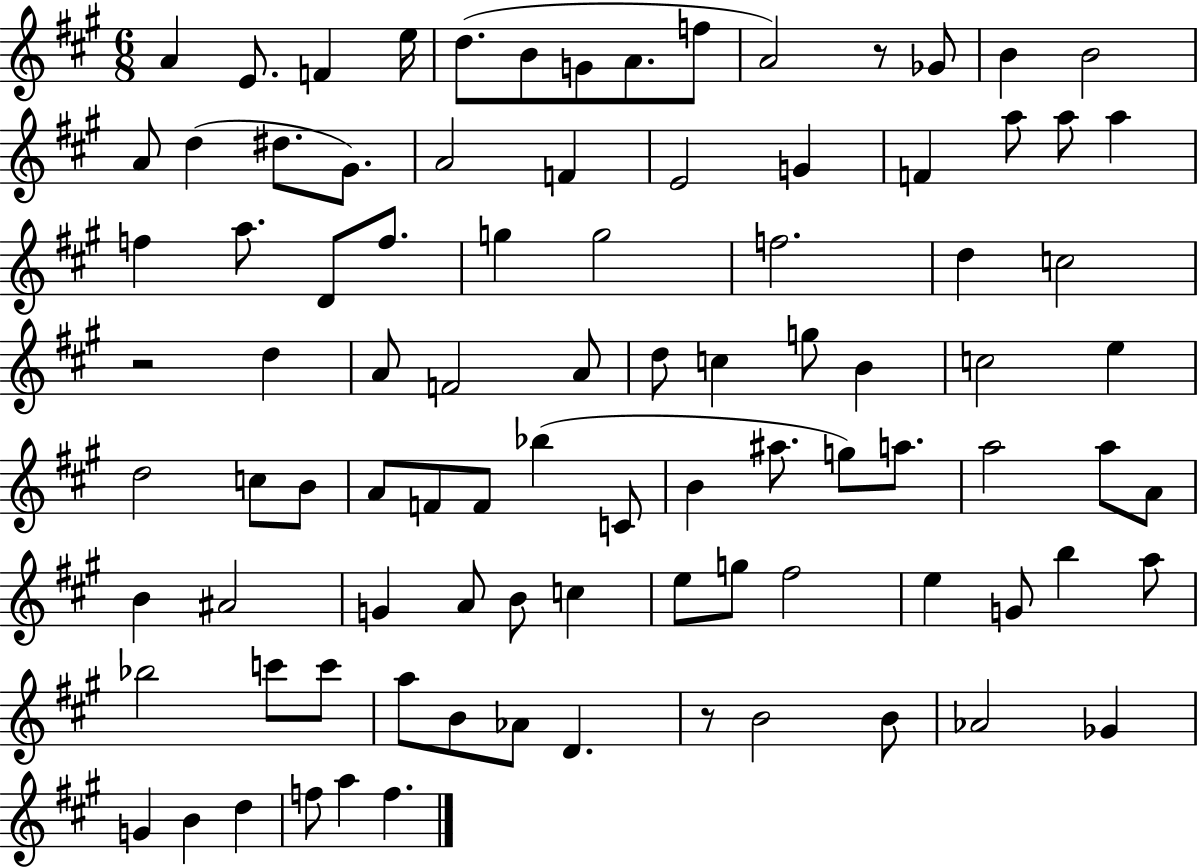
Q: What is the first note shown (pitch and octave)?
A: A4